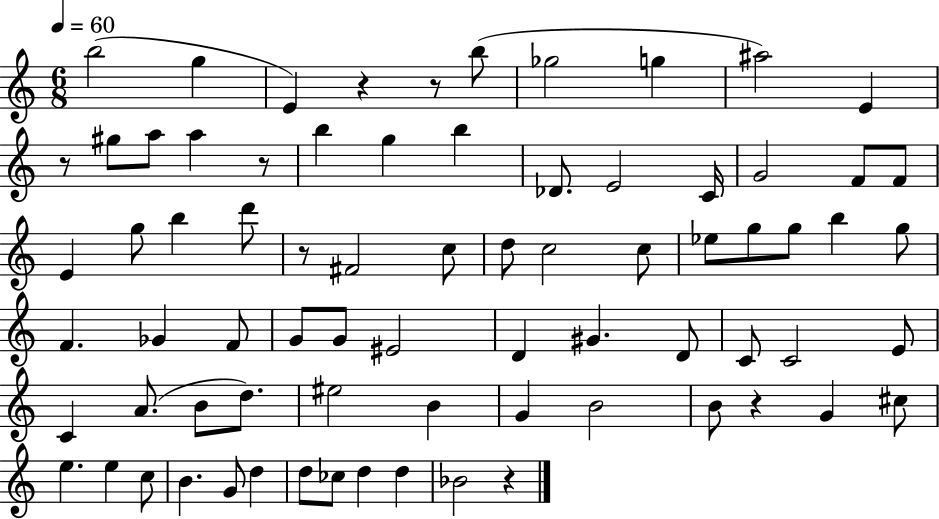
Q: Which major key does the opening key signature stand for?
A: C major